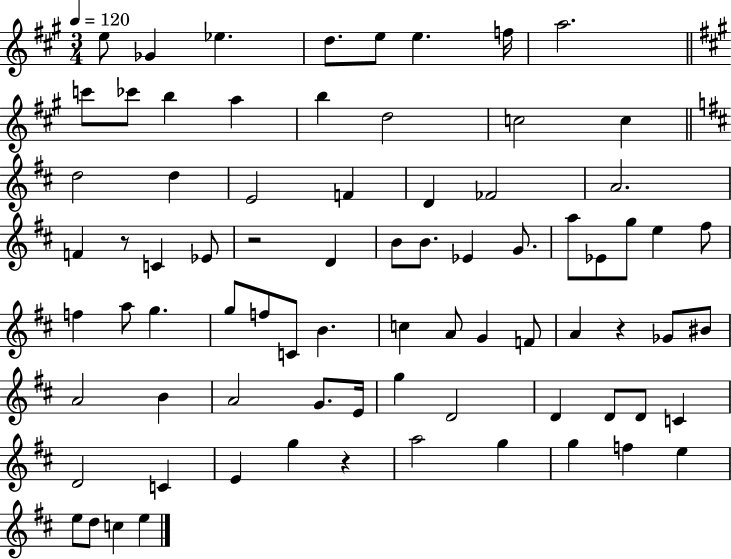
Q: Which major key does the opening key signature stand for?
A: A major